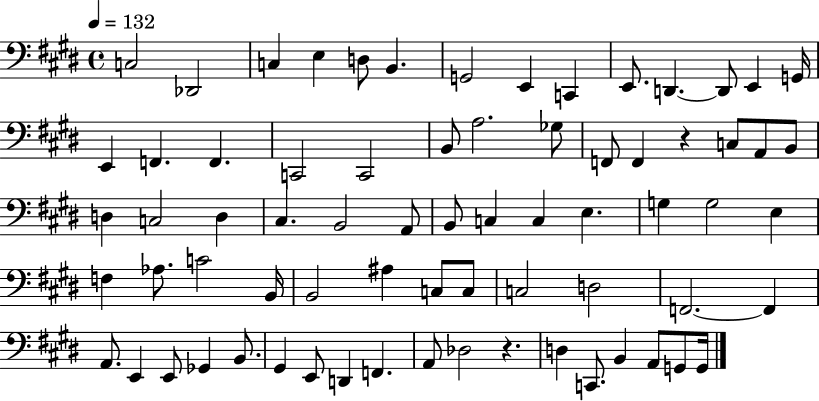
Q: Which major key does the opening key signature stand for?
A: E major